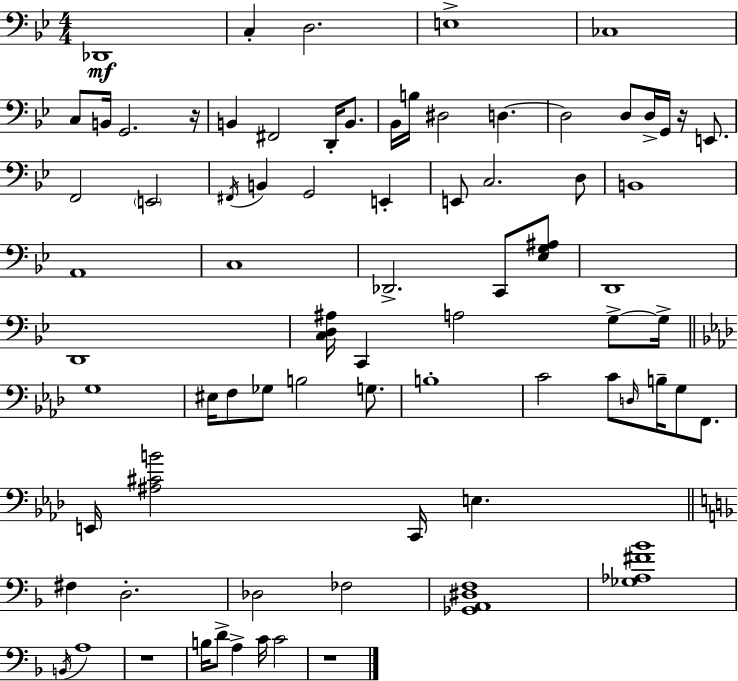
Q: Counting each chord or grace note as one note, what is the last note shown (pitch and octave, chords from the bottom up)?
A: C4